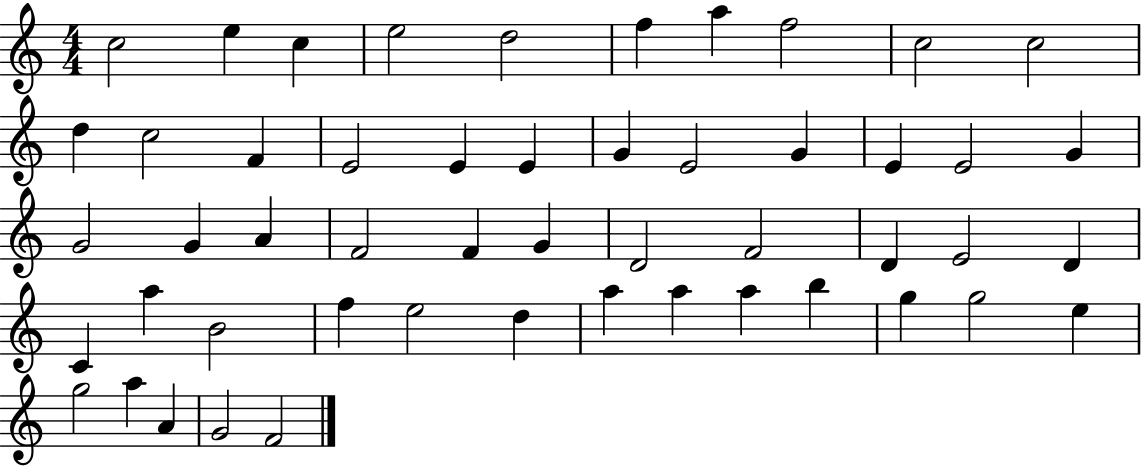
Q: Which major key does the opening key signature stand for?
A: C major